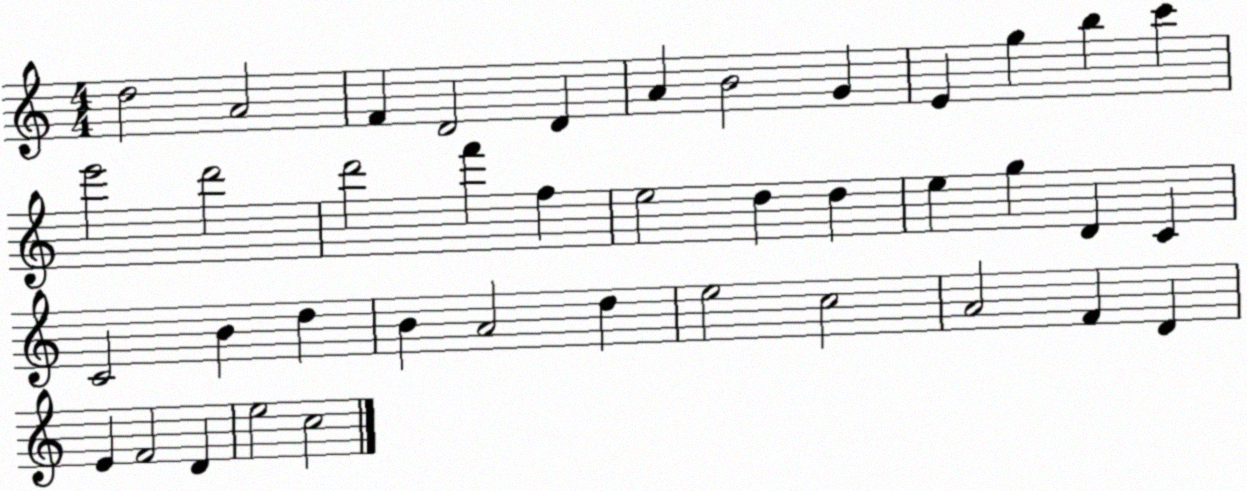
X:1
T:
M:4/4
L:1/8
K:C
d4 A4 | F2 D4 D2 | A2 B4 G2 | E2 g2 b2 c'2 |
e'4 d'4 | d'4 f'2 f2 | e4 d2 d2 | e2 g2 D2 C2 |
C4 B2 d2 | B2 A4 d2 | e4 c4 | A4 F2 D2 |
E2 F4 D2 | e4 c4 |]